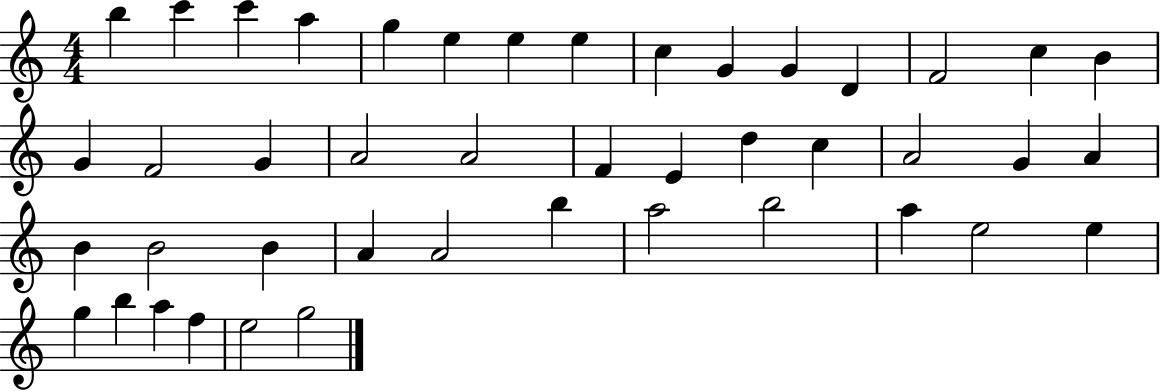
X:1
T:
M:4/4
L:1/8
K:C
b2 c'2 c'2 a2 | g2 e2 e2 e2 | c2 G2 G2 D2 | F4 c2 B2 |
G2 F4 G2 | A4 A4 | F2 E2 d2 c2 | A4 G2 A2 |
B2 B4 B2 | A2 A4 b2 | a4 b4 | a2 e4 e2 |
g2 b2 a2 f2 | e4 g4 |]